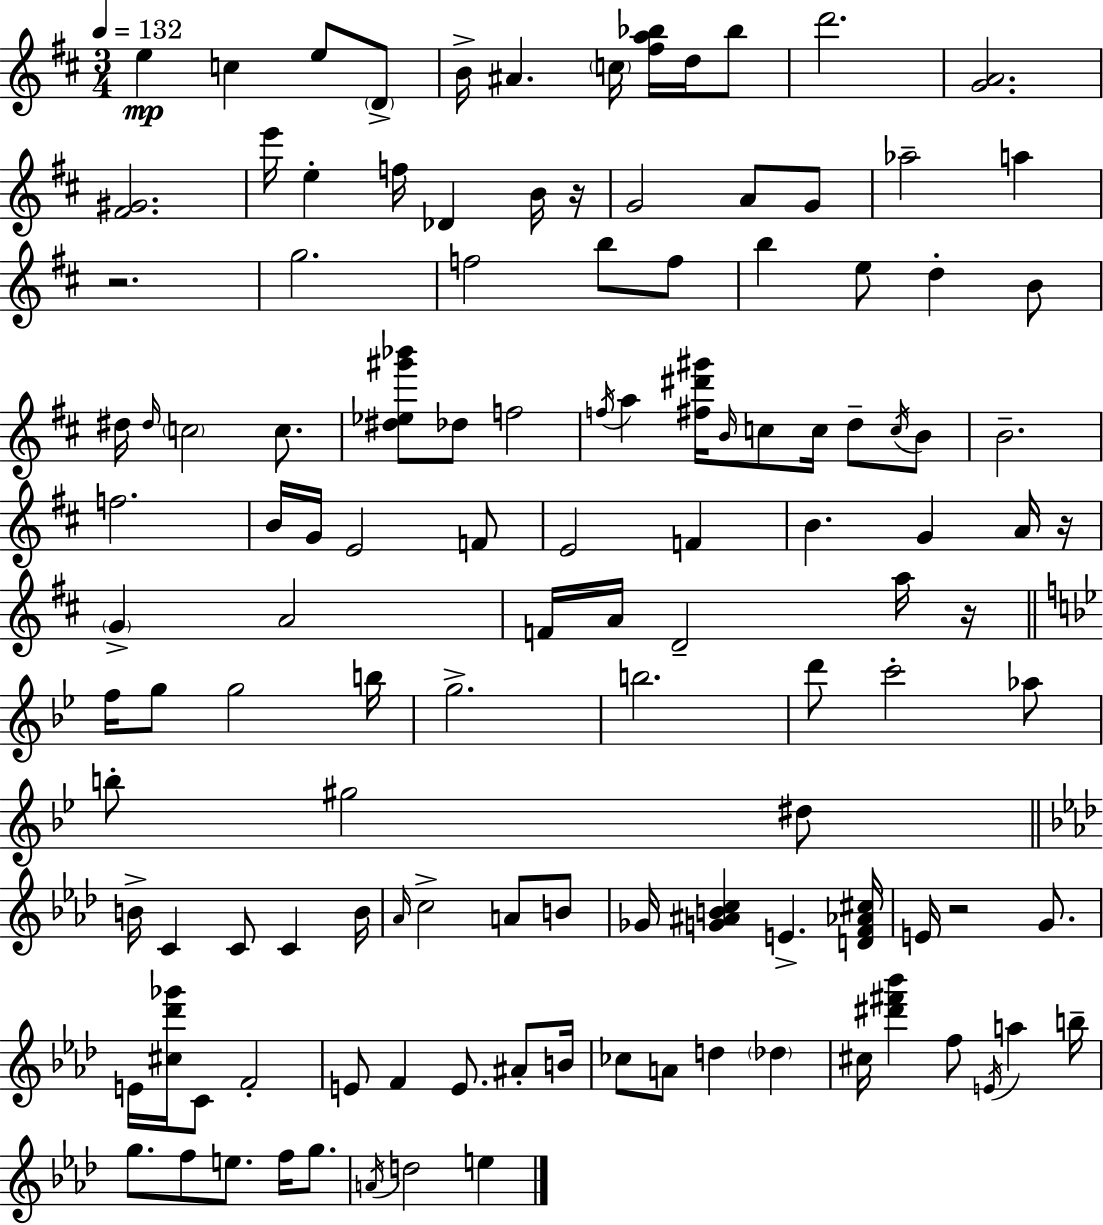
{
  \clef treble
  \numericTimeSignature
  \time 3/4
  \key d \major
  \tempo 4 = 132
  e''4\mp c''4 e''8 \parenthesize d'8-> | b'16-> ais'4. \parenthesize c''16 <fis'' a'' bes''>16 d''16 bes''8 | d'''2. | <g' a'>2. | \break <fis' gis'>2. | e'''16 e''4-. f''16 des'4 b'16 r16 | g'2 a'8 g'8 | aes''2-- a''4 | \break r2. | g''2. | f''2 b''8 f''8 | b''4 e''8 d''4-. b'8 | \break dis''16 \grace { dis''16 } \parenthesize c''2 c''8. | <dis'' ees'' gis''' bes'''>8 des''8 f''2 | \acciaccatura { f''16 } a''4 <fis'' dis''' gis'''>16 \grace { b'16 } c''8 c''16 d''8-- \acciaccatura { c''16 } b'8 | b'2.-- | \break f''2. | b'16 g'16 e'2 f'8 | e'2 f'4 | b'4. g'4 a'16 r16 | \break \parenthesize g'4-> a'2 | f'16 a'16 d'2-- a''16 r16 | \bar "||" \break \key bes \major f''16 g''8 g''2 b''16 | g''2.-> | b''2. | d'''8 c'''2-. aes''8 | \break b''8-. gis''2 dis''8 | \bar "||" \break \key aes \major b'16-> c'4 c'8 c'4 b'16 | \grace { aes'16 } c''2-> a'8 b'8 | ges'16 <g' ais' b' c''>4 e'4.-> <d' f' aes' cis''>16 | e'16 r2 g'8. | \break e'16 <cis'' des''' ges'''>16 c'8 f'2-. | e'8 f'4 e'8. ais'8-. b'16 | ces''8 a'8 d''4 \parenthesize des''4 | cis''16 <dis''' fis''' bes'''>4 f''8 \acciaccatura { e'16 } a''4 b''16-- | \break g''8. f''8 e''8. f''16 g''8. | \acciaccatura { a'16 } d''2 e''4 | \bar "|."
}